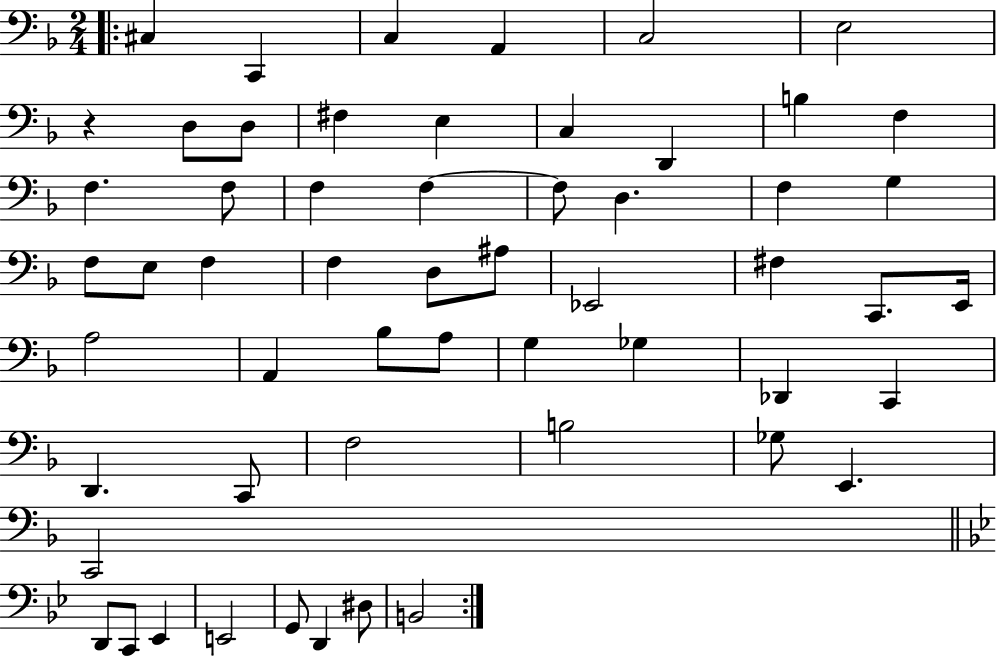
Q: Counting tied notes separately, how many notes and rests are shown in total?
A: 56